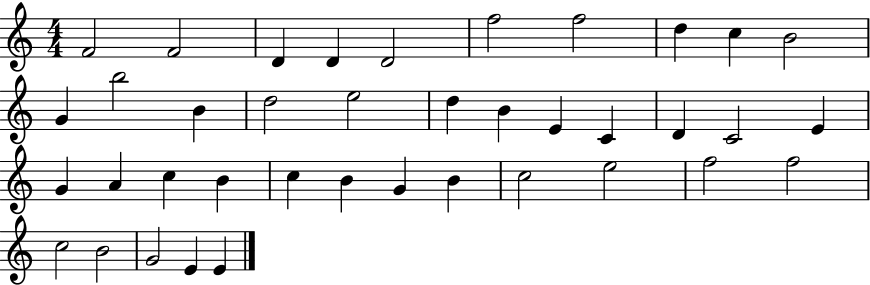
X:1
T:
M:4/4
L:1/8
K:C
F4 F4 | D2 D2 D4 | f4 f4 | d2 c2 B4 |
G2 b4 B2 | d4 e4 | d2 B2 E2 C2 | D2 C4 E2 |
G2 A2 c2 B2 | c2 B2 G2 B2 | c4 e4 | f4 f4 |
c4 B4 | G4 E2 E2 |]